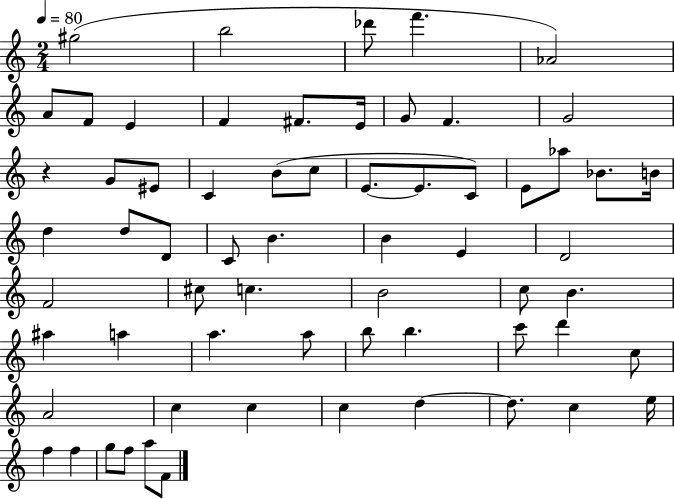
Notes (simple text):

G#5/h B5/h Db6/e F6/q. Ab4/h A4/e F4/e E4/q F4/q F#4/e. E4/s G4/e F4/q. G4/h R/q G4/e E#4/e C4/q B4/e C5/e E4/e. E4/e. C4/e E4/e Ab5/e Bb4/e. B4/s D5/q D5/e D4/e C4/e B4/q. B4/q E4/q D4/h F4/h C#5/e C5/q. B4/h C5/e B4/q. A#5/q A5/q A5/q. A5/e B5/e B5/q. C6/e D6/q C5/e A4/h C5/q C5/q C5/q D5/q D5/e. C5/q E5/s F5/q F5/q G5/e F5/e A5/e F4/e